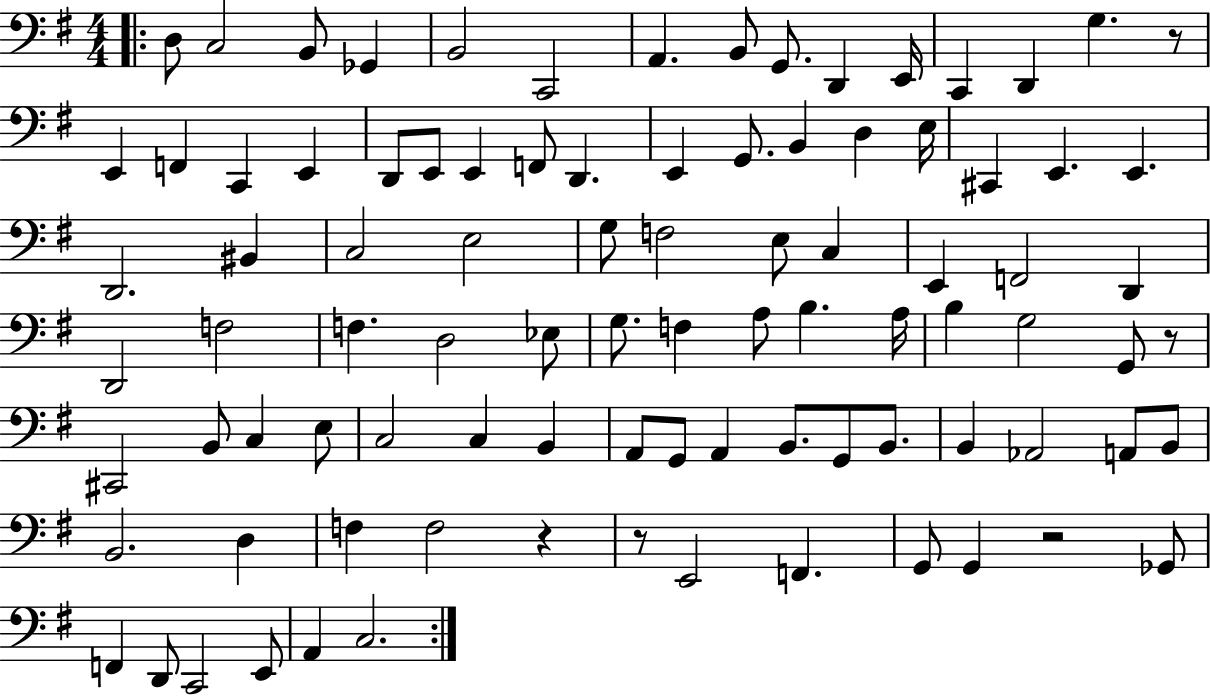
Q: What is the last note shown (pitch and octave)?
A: C3